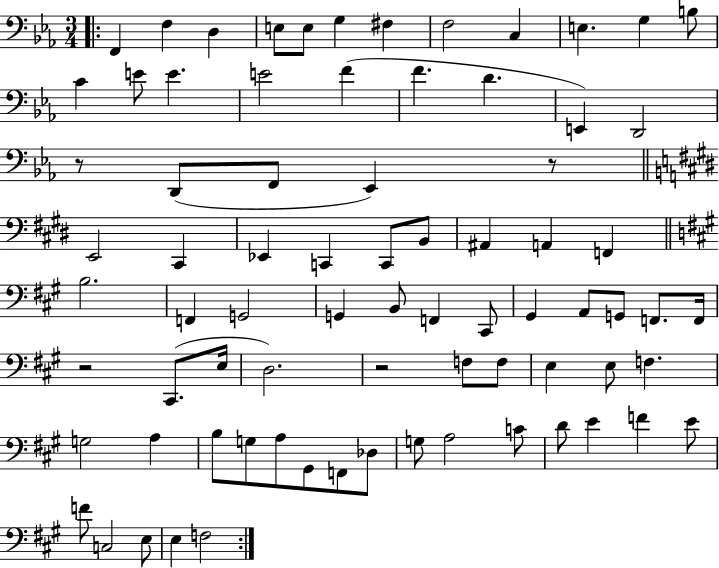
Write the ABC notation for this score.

X:1
T:
M:3/4
L:1/8
K:Eb clef=bass
|: F,,2 F,2 D,2 | =E, =E, G,2 ^F,2 | F,4 C,2 | =E,3 G,2 =B, |
C2 =E =E3 | =E4 (F2 | F3 D3 | =E,,2) D,,4 |
z (D,, F,, E,,2) z ||
K:E clef=bass
E,,4 C,,2 | _E,,2 =C,,2 =C,, B,, | ^A,,2 =A,,2 =F,,2 ||
K:A clef=bass
B,6 | =F,,2 =G,,4 | =G,,2 B,, =F,,2 C,, | G,,2 A,, =G,, =F,,3/2 =F,,/2 |
z4 (C,,3/2 E,/2 | D,6) | z4 =F, =F, | E,2 E, =F,3 |
=G,4 A,2 | B, =G, A, ^G,, =F,, _D, | =G, A,4 =C | D E2 =F2 E |
=F =C,4 E, | E,2 =F,4 :|